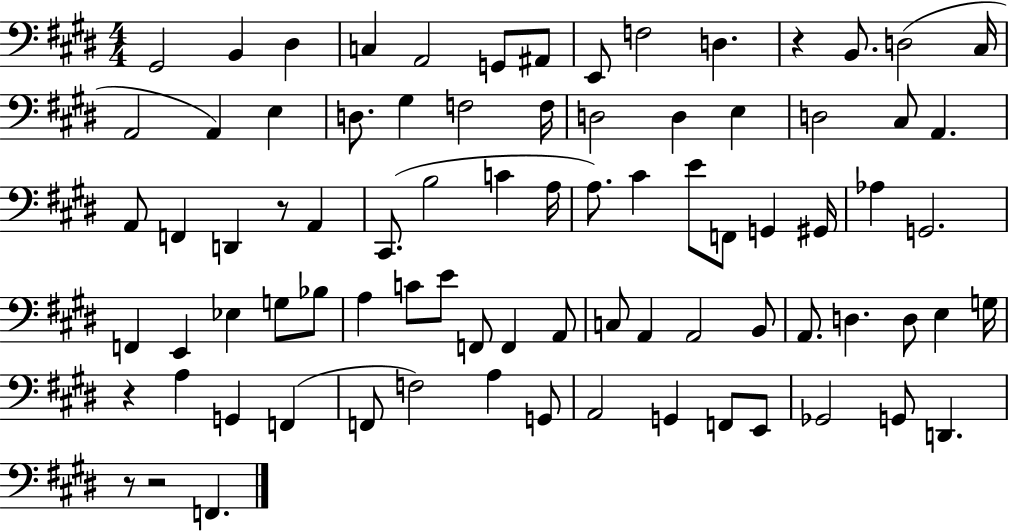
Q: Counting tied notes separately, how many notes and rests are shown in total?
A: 82